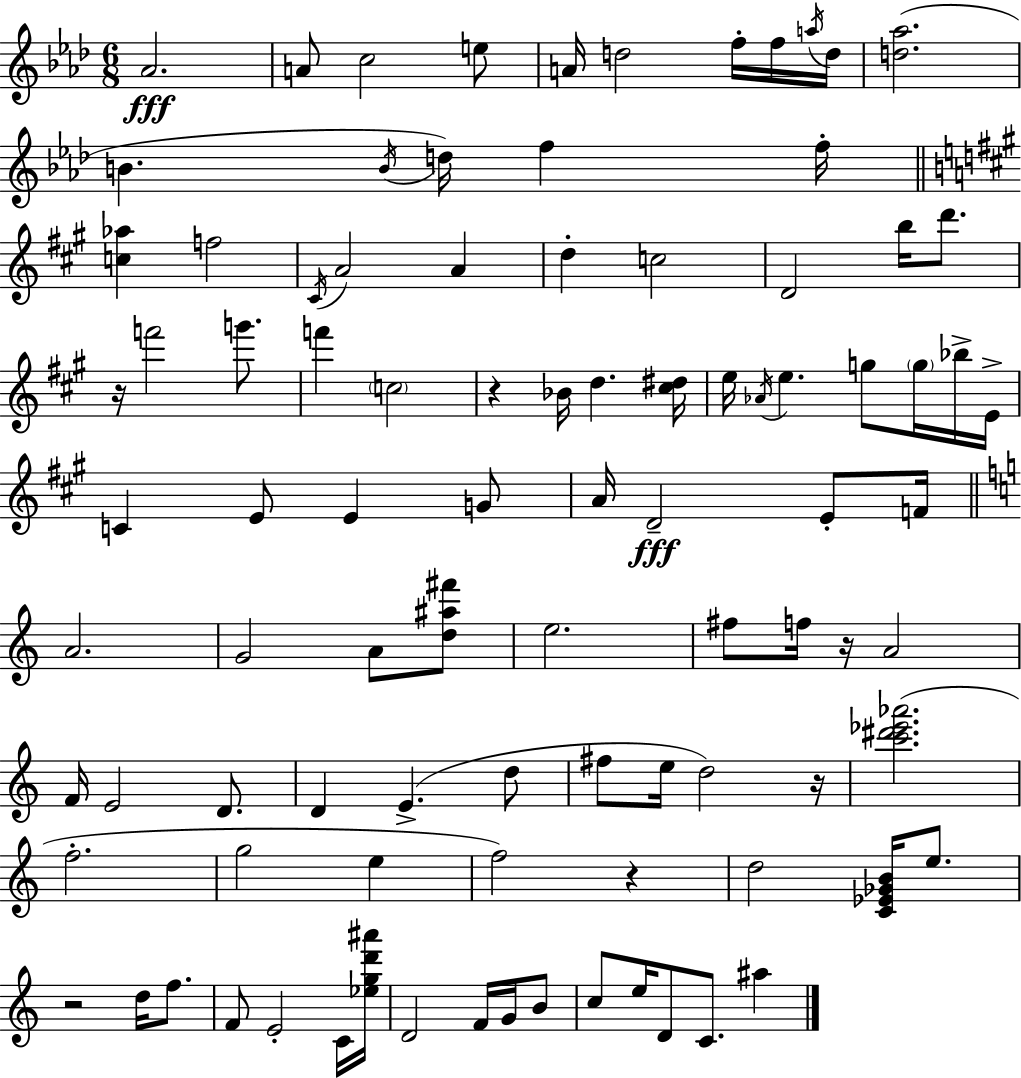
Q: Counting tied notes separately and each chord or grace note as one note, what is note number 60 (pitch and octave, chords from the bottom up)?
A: D4